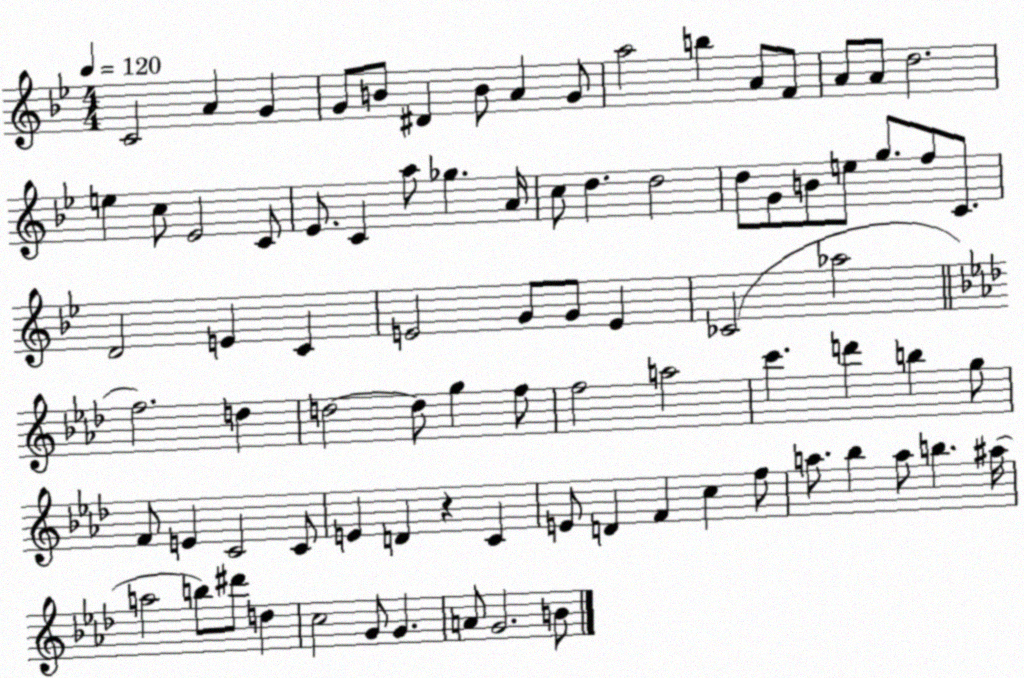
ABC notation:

X:1
T:
M:4/4
L:1/8
Q:1/4=120
K:Bb
C4 A2 G2 | G =B ^D2 =B A2 G | a4 =b2 A F | A A d6 |
=e2 c _E4 C | E3/2 C2 a _g3 A/2 | c d3 d4 | d G =B =e g3/2 f C3/2 |
D4 =E2 C2 | =E4 G G =E2 | (_C4 _a4 ||
K:Ab
f6) =d2 | =d4- =d g2 f | f4 =a4 | c'3 =d'2 =b2 g |
F =E2 C4 C | =E2 =D2 z2 C2 | =E =D2 F2 c2 f | =a3/2 b2 =a =b3 (^a/2 |
=a4 =b) ^d' =d2 | c4 G G3 | =A G6 =B |]